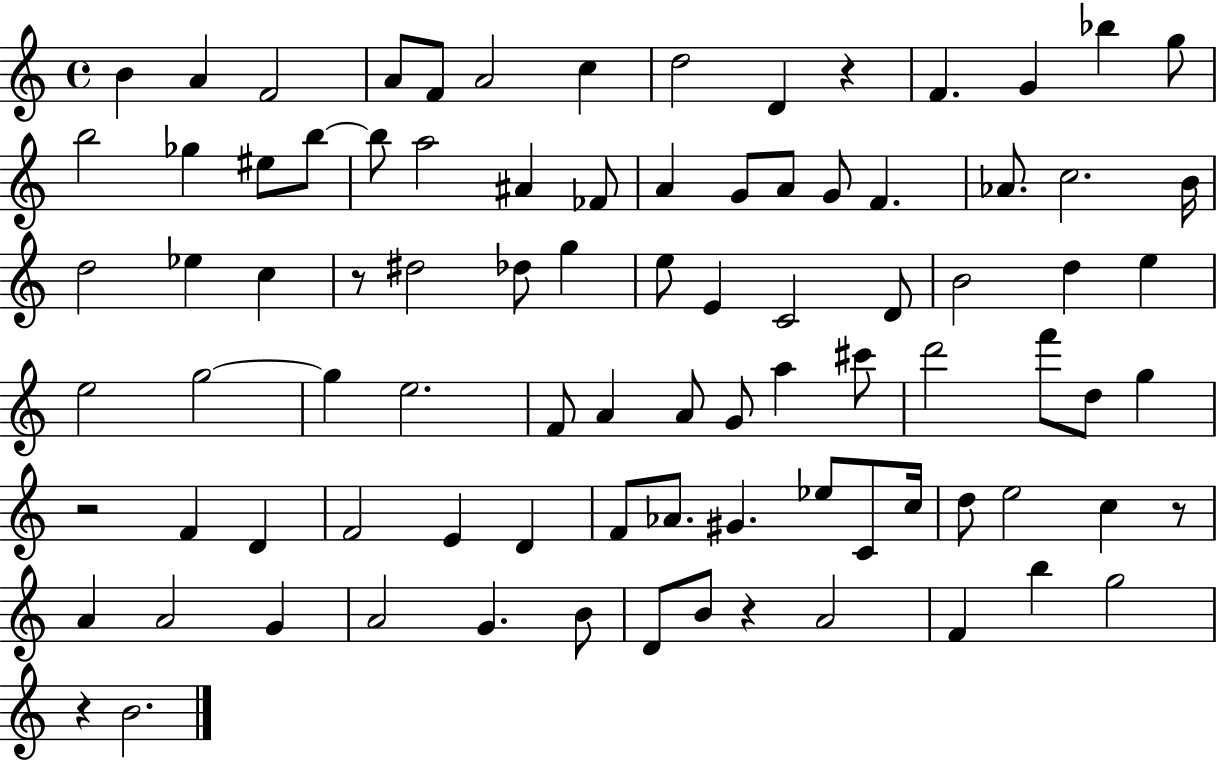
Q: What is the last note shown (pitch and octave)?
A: B4